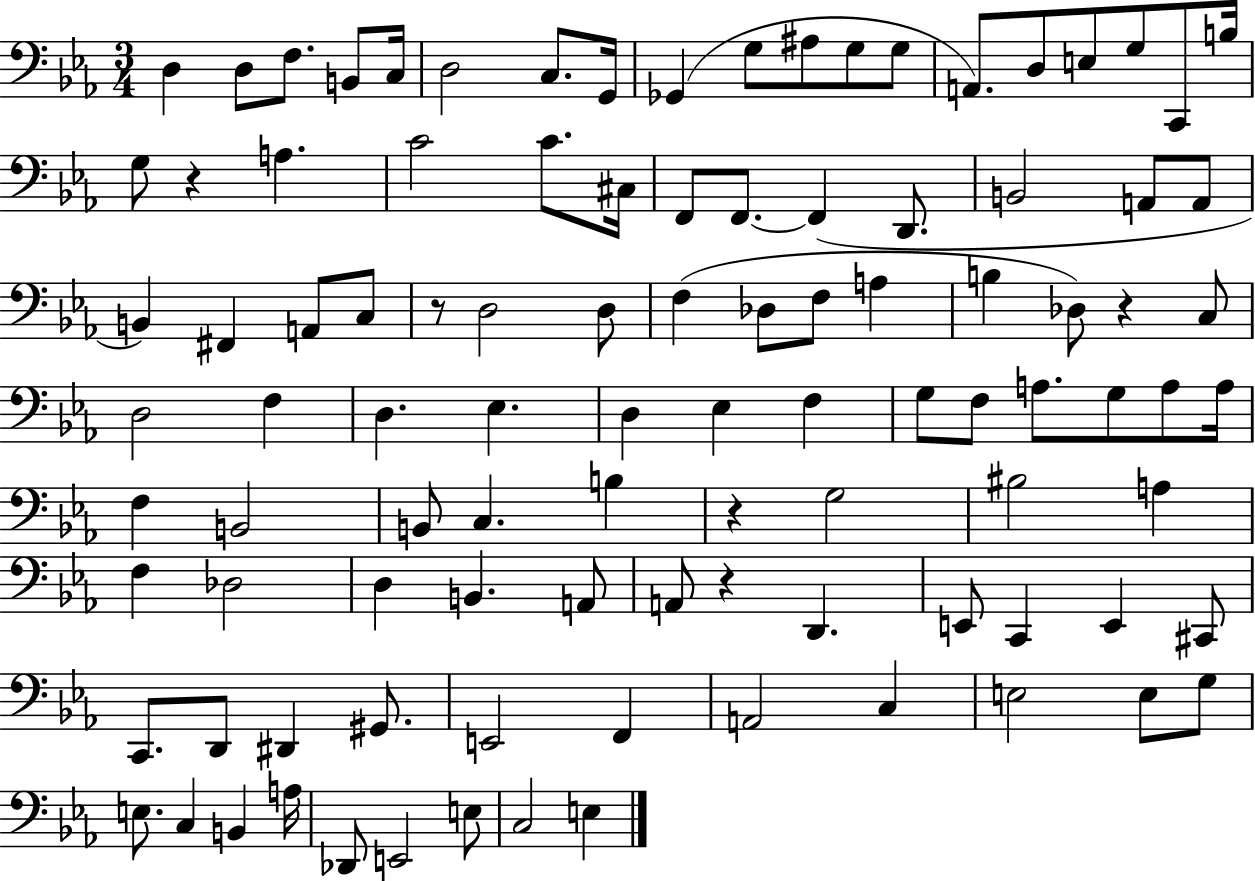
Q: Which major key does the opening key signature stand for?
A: Eb major